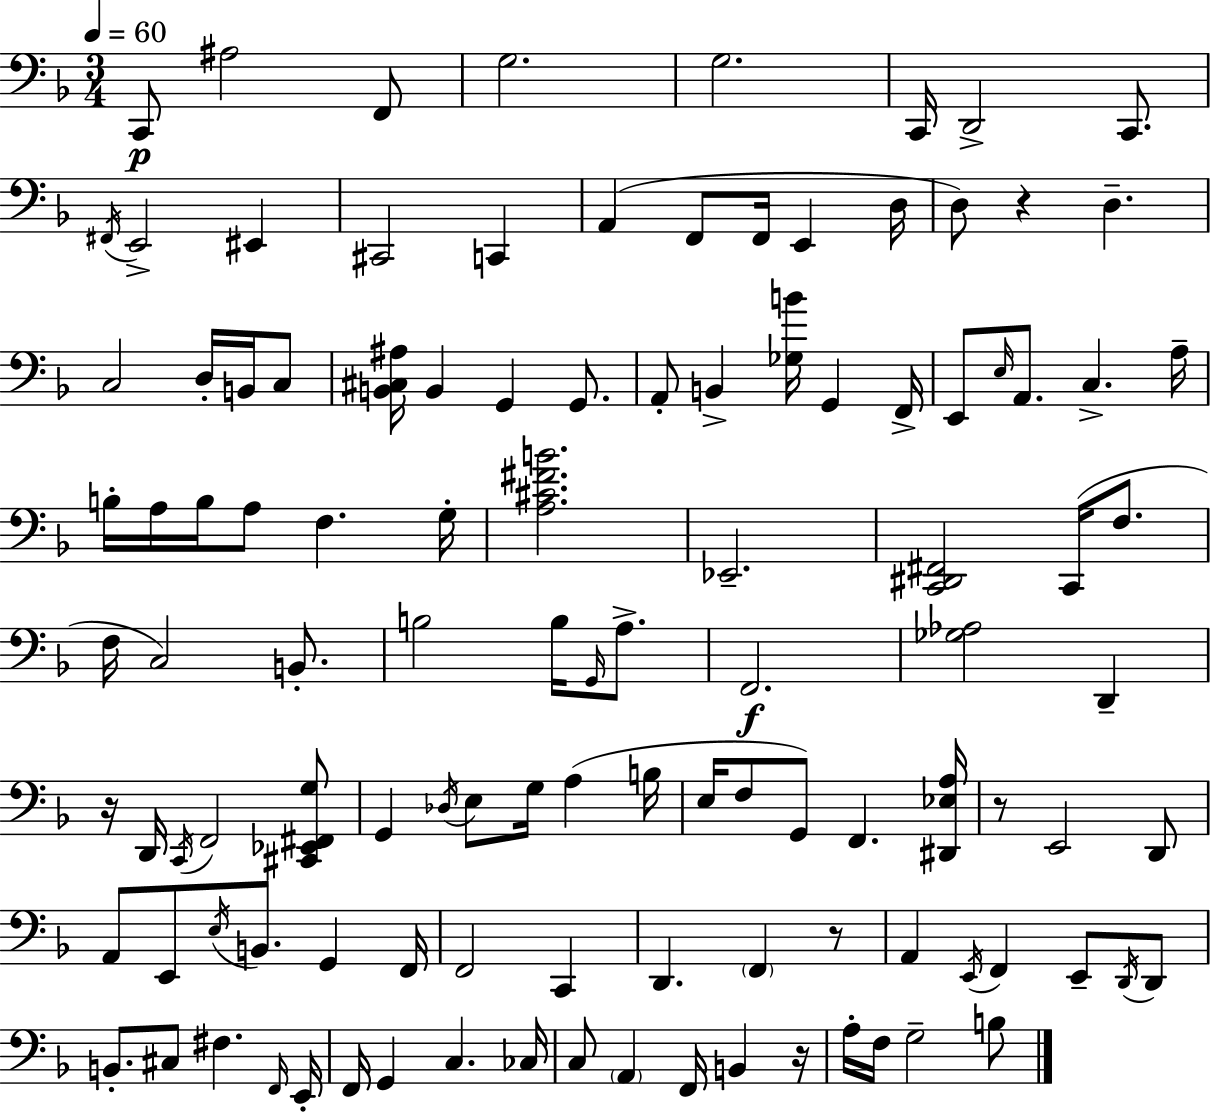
C2/e A#3/h F2/e G3/h. G3/h. C2/s D2/h C2/e. {F#2/s} E2/h E#2/q C#2/h C2/q A2/q F2/e F2/s E2/q D3/s D3/e R/q D3/q. C3/h D3/s B2/s C3/e [B2,C#3,A#3]/s B2/q G2/q G2/e. A2/e B2/q [Gb3,B4]/s G2/q F2/s E2/e {E3/s} A2/e. C3/q. A3/s B3/s A3/s B3/s A3/e F3/q. G3/s [A3,C#4,F#4,B4]/h. Eb2/h. [C2,D#2,F#2]/h C2/s F3/e. F3/s C3/h B2/e. B3/h B3/s {G2/s} A3/e. F2/h. [Gb3,Ab3]/h D2/q R/s D2/s {C2/s} F2/h [C#2,Eb2,F#2,G3]/e G2/q {Db3/s} E3/e G3/s A3/q B3/s E3/s F3/e G2/e F2/q. [D#2,Eb3,A3]/s R/e E2/h D2/e A2/e E2/e {E3/s} B2/e. G2/q F2/s F2/h C2/q D2/q. F2/q R/e A2/q {E2/s} F2/q E2/e {D2/s} D2/e B2/e. C#3/e F#3/q. {F2/s} E2/s F2/s G2/q C3/q. Cb3/s C3/e A2/q F2/s B2/q R/s A3/s F3/s G3/h B3/e